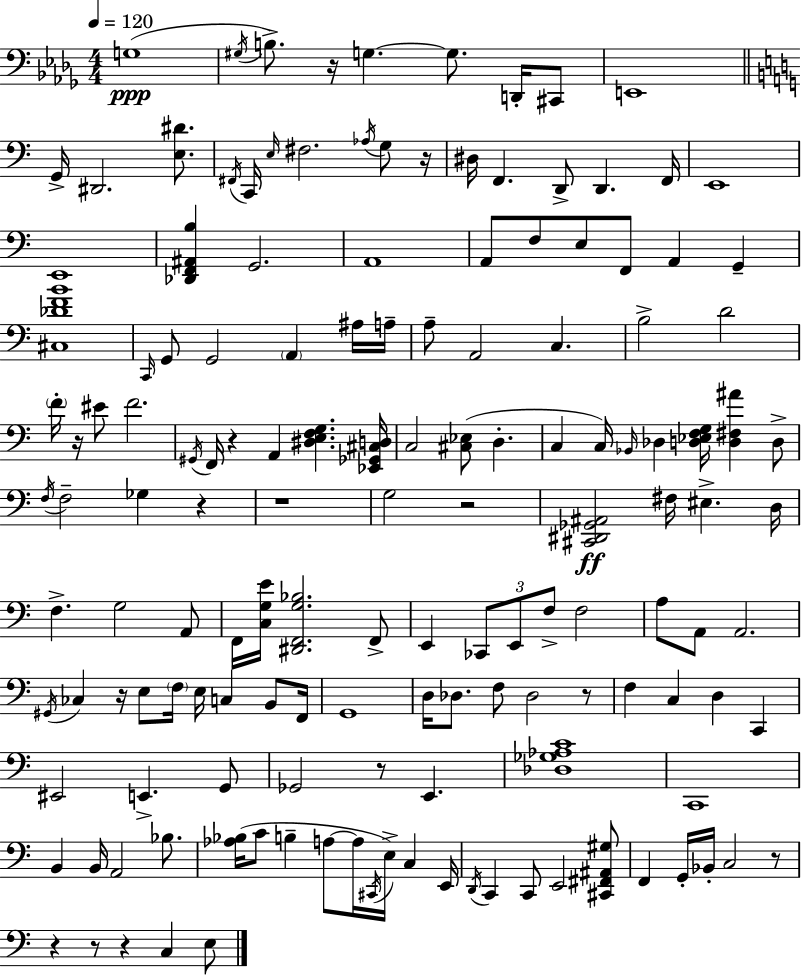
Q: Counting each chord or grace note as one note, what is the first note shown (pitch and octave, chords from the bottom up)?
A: G3